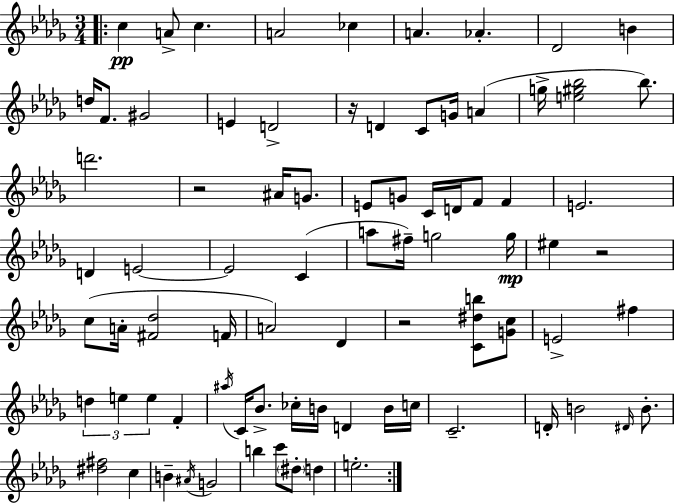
X:1
T:
M:3/4
L:1/8
K:Bbm
|: !pp!c2 !accent!=A c3 | =A4 _c2 | =A3 ._A3 | D4 =B2 |
=d/2 F3/2 ^G4 | =E2 !accent!=D4 | z/2 =D2 C =G/2 (=A2 | !accent!=g/2 [=e^gb]4 b3/2) |
=d'6 | z4 ^A/2 =G3/2 | =E =G C/2 =D/2 F F2 | =E6 |
=D2 =E4- | =E4 (C2 | =a !tenuto!^f/2) =g4 !mp!=g/2 | ^e2 z4 |
(c .=A/2 [^Fd]4 =F/2 | =A4) D2 | z4 [C^d=b] [=Gc] | !accent!=E4 ^f2 |
(3=d2 =e2 =e2 .F2 | {/^a/2} C/2 !accent!B3/2 ._c/2 =B/2 =D2 =B/2 =c/2 | !tenuto!C6 | .=D/2 =B4 {^D/2} .=B3/2 |
[^d^f]4 c2 | !tenuto!=B2 {/^A/2} =G4 | =b2 c' .^d =d2 | .=e6 :|